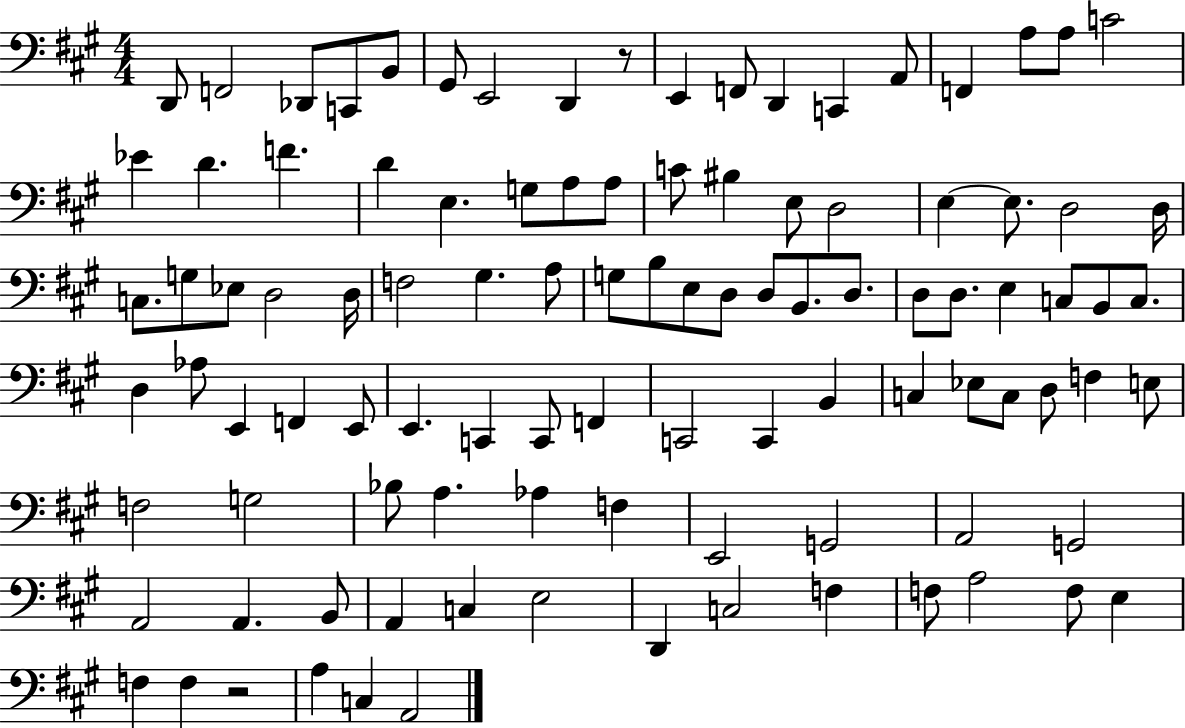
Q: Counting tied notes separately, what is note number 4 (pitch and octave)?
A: C2